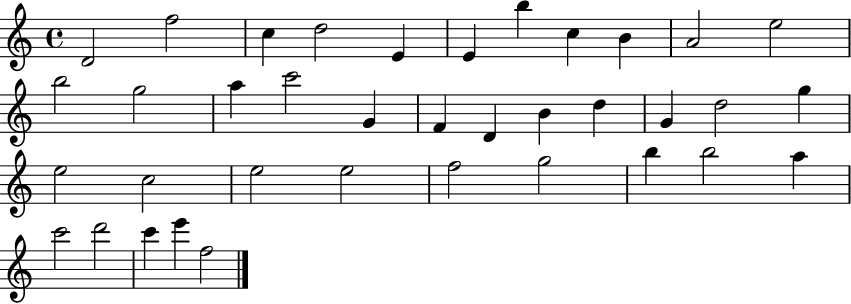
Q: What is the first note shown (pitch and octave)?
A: D4